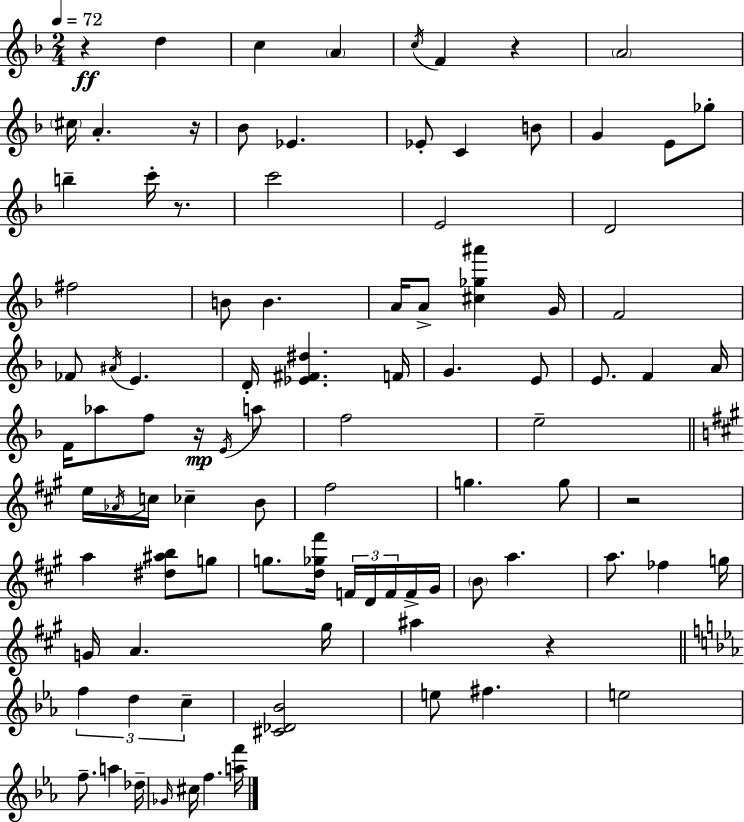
{
  \clef treble
  \numericTimeSignature
  \time 2/4
  \key d \minor
  \tempo 4 = 72
  r4\ff d''4 | c''4 \parenthesize a'4 | \acciaccatura { c''16 } f'4 r4 | \parenthesize a'2 | \break \parenthesize cis''16 a'4.-. r16 | bes'8 ees'4. | ees'8-. c'4 b'8 | g'4 e'8 ges''8-. | \break b''4-- c'''16-. r8. | c'''2 | e'2 | d'2 | \break fis''2 | b'8 b'4. | a'16 a'8-> <cis'' ges'' ais'''>4 g'16 | f'2 | \break fes'8 \acciaccatura { ais'16 } e'4. | d'16-. <ees' fis' dis''>4. f'16 | g'4. e'8 | e'8. f'4 a'16 | \break f'16 aes''8 f''8 r16\mp \acciaccatura { e'16 } a''8 | f''2 | e''2-- | \bar "||" \break \key a \major e''16 \acciaccatura { aes'16 } c''16 ces''4-- b'8 | fis''2 | g''4. g''8 | r2 | \break a''4 <dis'' ais'' b''>8 g''8 | g''8. <d'' ges'' fis'''>16 \tuplet 3/2 { f'16 d'16 f'16 } f'16-> gis'16 | \parenthesize b'8 a''4. | a''8. fes''4 g''16 | \break g'16 a'4. gis''16 | ais''4 r4 | \bar "||" \break \key c \minor \tuplet 3/2 { f''4 d''4 c''4-- } | <cis' des' bes'>2 | e''8 fis''4. | e''2 | \break f''8.-- a''4 des''16-- | \grace { ges'16 } cis''16 f''4. <a'' f'''>16 | \bar "|."
}